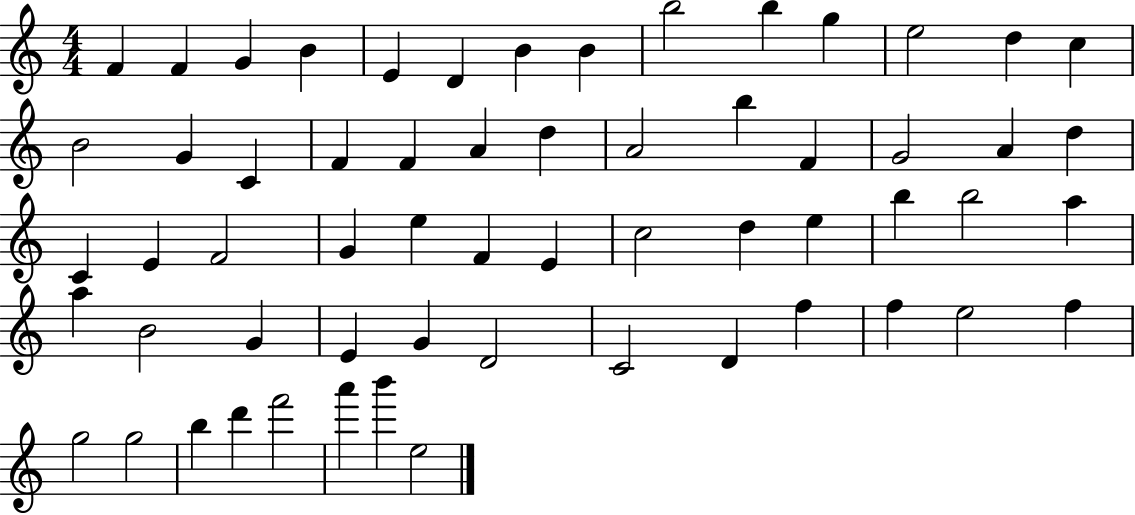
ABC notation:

X:1
T:
M:4/4
L:1/8
K:C
F2 F2 G2 B2 | E2 D2 B2 B2 | b4 b2 g2 | e4 d2 c2 |
B4 G2 C2 | F2 F2 A2 d2 | A4 b2 F2 | G4 A2 d2 |
C2 E2 F4 | G2 e2 F2 E2 | c4 d2 e2 | b2 b4 a2 |
a2 B4 G2 | E2 G2 D4 | C4 D2 f2 | f2 e4 f2 |
g4 g4 | b2 d'2 f'4 | a'2 b'2 e4 |]